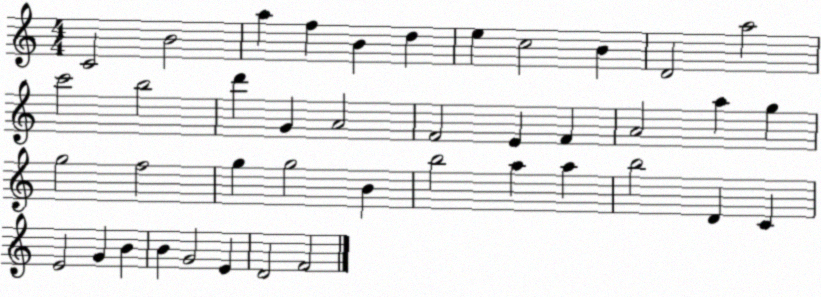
X:1
T:
M:4/4
L:1/8
K:C
C4 B4 | a2 f2 B2 d2 | e2 c4 B2 | D4 a4 |
c'4 b4 | d'2 G2 A4 | F4 E2 F2 | A4 a2 g2 |
g4 f4 | g2 g4 B2 | b4 a2 a2 | b4 D2 C2 |
E4 G2 B2 | B2 G4 E2 | D4 F4 |]